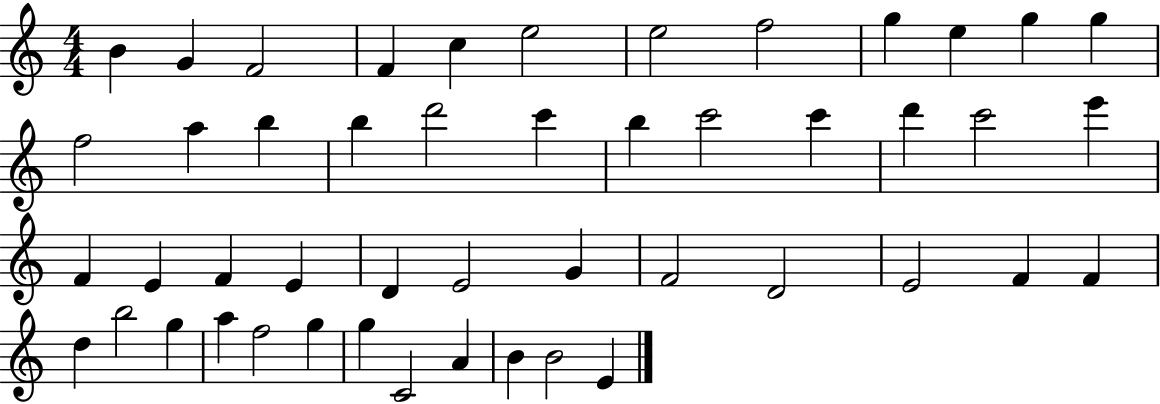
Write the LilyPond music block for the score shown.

{
  \clef treble
  \numericTimeSignature
  \time 4/4
  \key c \major
  b'4 g'4 f'2 | f'4 c''4 e''2 | e''2 f''2 | g''4 e''4 g''4 g''4 | \break f''2 a''4 b''4 | b''4 d'''2 c'''4 | b''4 c'''2 c'''4 | d'''4 c'''2 e'''4 | \break f'4 e'4 f'4 e'4 | d'4 e'2 g'4 | f'2 d'2 | e'2 f'4 f'4 | \break d''4 b''2 g''4 | a''4 f''2 g''4 | g''4 c'2 a'4 | b'4 b'2 e'4 | \break \bar "|."
}